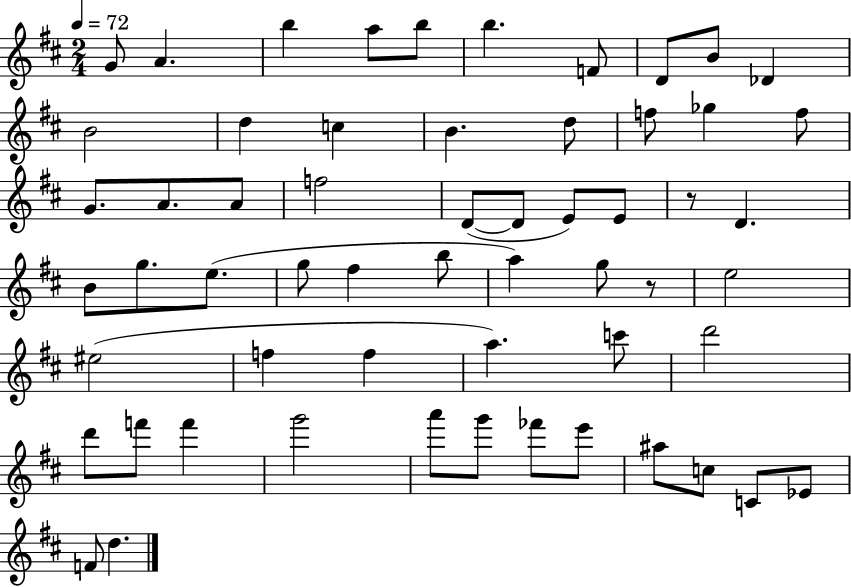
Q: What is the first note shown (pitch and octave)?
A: G4